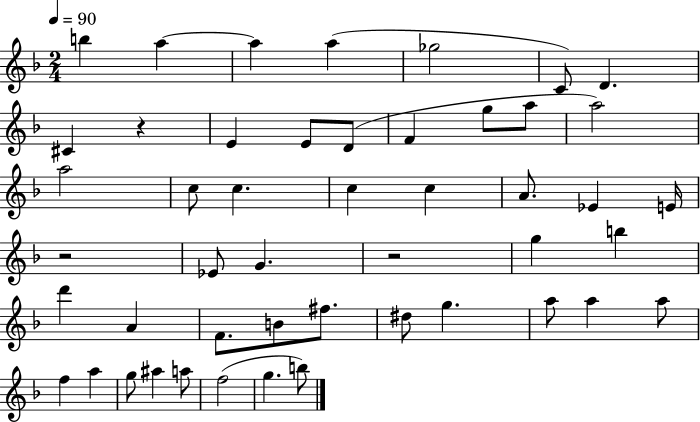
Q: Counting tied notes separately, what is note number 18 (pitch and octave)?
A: C5